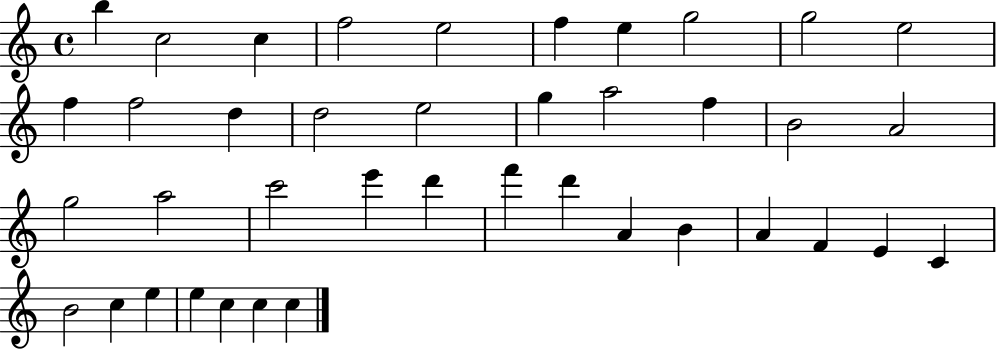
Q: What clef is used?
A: treble